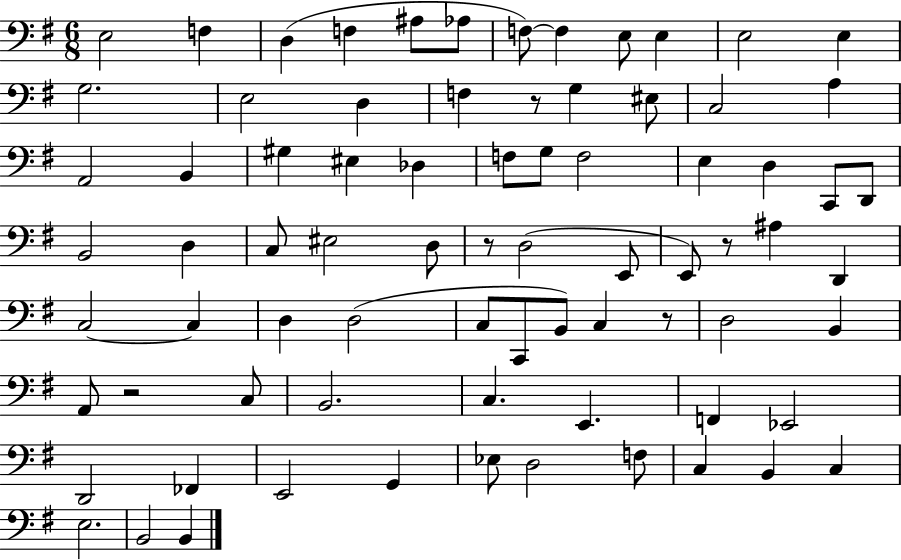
{
  \clef bass
  \numericTimeSignature
  \time 6/8
  \key g \major
  e2 f4 | d4( f4 ais8 aes8 | f8~) f4 e8 e4 | e2 e4 | \break g2. | e2 d4 | f4 r8 g4 eis8 | c2 a4 | \break a,2 b,4 | gis4 eis4 des4 | f8 g8 f2 | e4 d4 c,8 d,8 | \break b,2 d4 | c8 eis2 d8 | r8 d2( e,8 | e,8) r8 ais4 d,4 | \break c2~ c4 | d4 d2( | c8 c,8 b,8) c4 r8 | d2 b,4 | \break a,8 r2 c8 | b,2. | c4. e,4. | f,4 ees,2 | \break d,2 fes,4 | e,2 g,4 | ees8 d2 f8 | c4 b,4 c4 | \break e2. | b,2 b,4 | \bar "|."
}